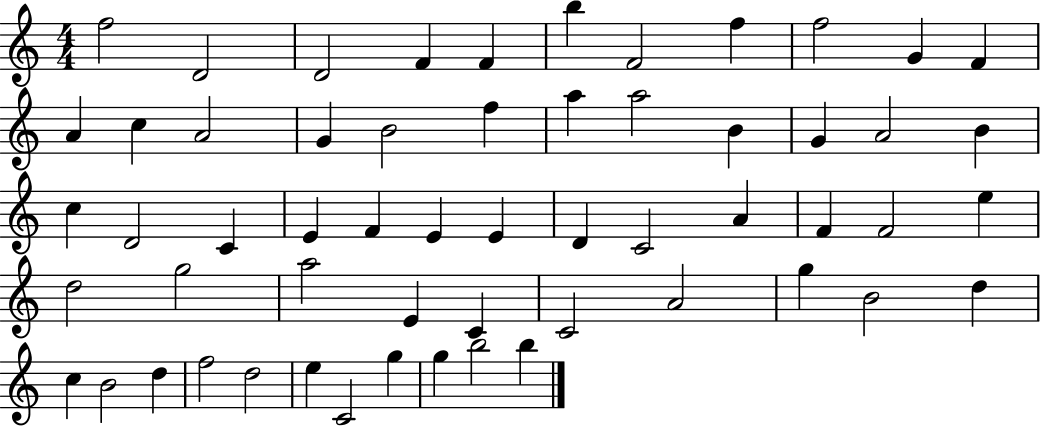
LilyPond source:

{
  \clef treble
  \numericTimeSignature
  \time 4/4
  \key c \major
  f''2 d'2 | d'2 f'4 f'4 | b''4 f'2 f''4 | f''2 g'4 f'4 | \break a'4 c''4 a'2 | g'4 b'2 f''4 | a''4 a''2 b'4 | g'4 a'2 b'4 | \break c''4 d'2 c'4 | e'4 f'4 e'4 e'4 | d'4 c'2 a'4 | f'4 f'2 e''4 | \break d''2 g''2 | a''2 e'4 c'4 | c'2 a'2 | g''4 b'2 d''4 | \break c''4 b'2 d''4 | f''2 d''2 | e''4 c'2 g''4 | g''4 b''2 b''4 | \break \bar "|."
}